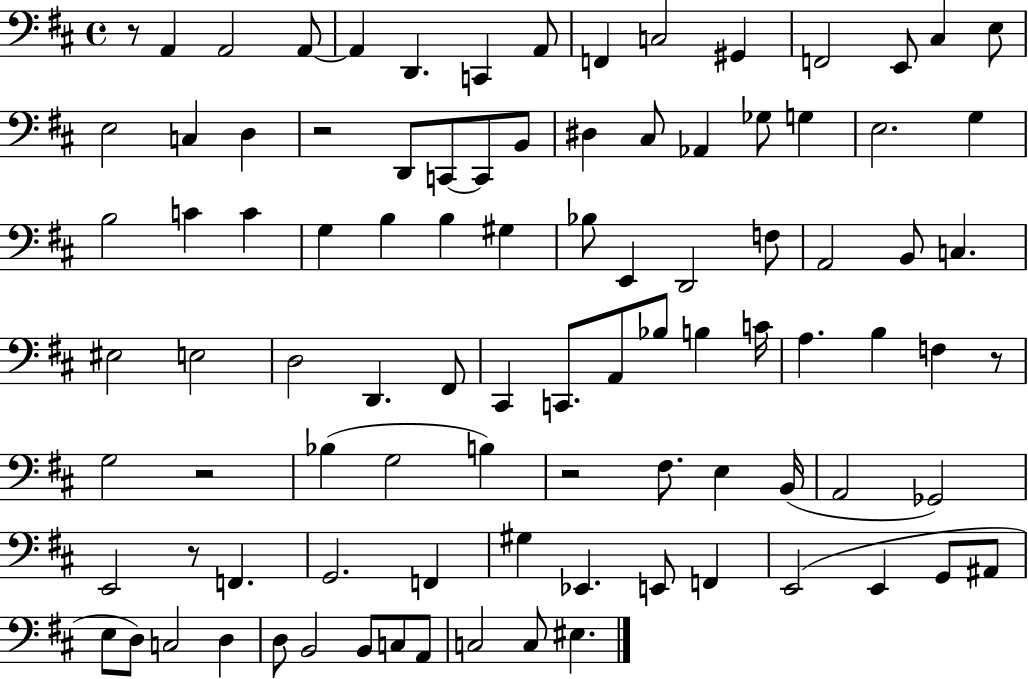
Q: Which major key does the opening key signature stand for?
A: D major